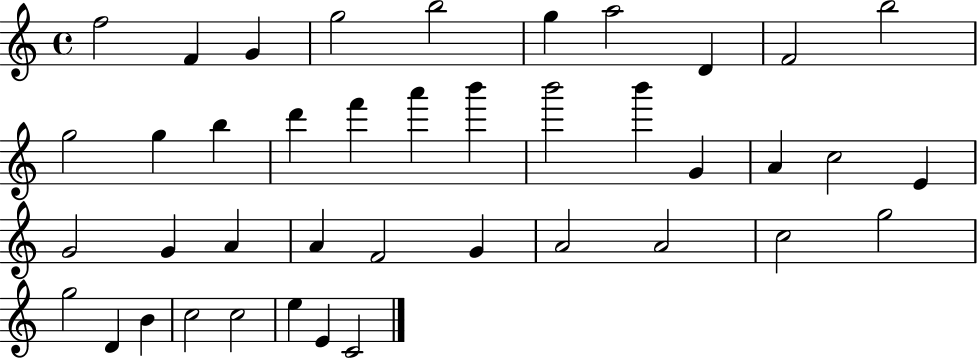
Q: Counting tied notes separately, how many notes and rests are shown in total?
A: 41